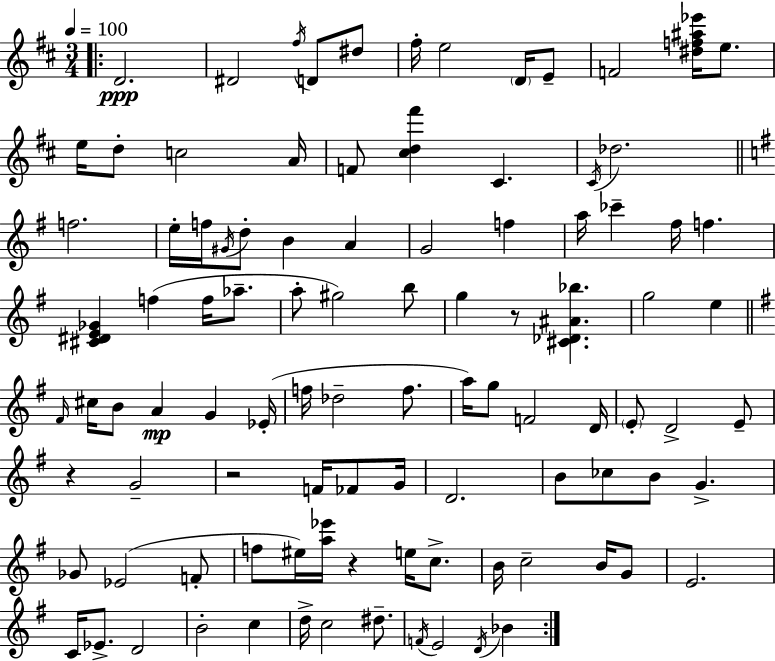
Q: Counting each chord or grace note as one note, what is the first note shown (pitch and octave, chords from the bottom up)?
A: D4